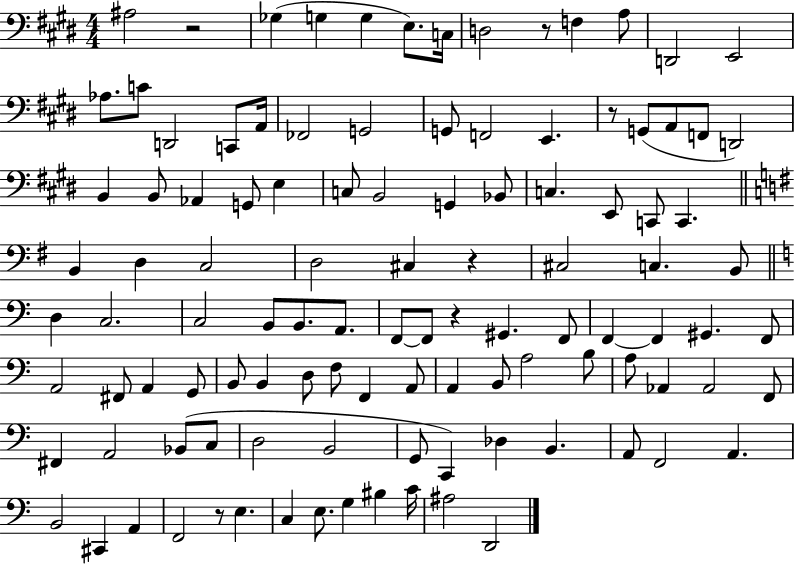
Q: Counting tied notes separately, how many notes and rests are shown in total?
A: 109